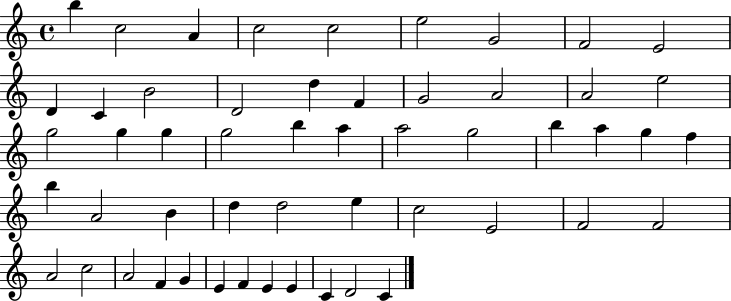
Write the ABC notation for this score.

X:1
T:
M:C
L:1/8
K:C
b2 c4 A2 | c4 c4 | e4 G4 | F4 E4 |
D2 C2 B4 | D4 d2 F2 | G4 A4 | A4 e4 |
g4 g2 g2 | g4 b2 a2 | a4 g4 | b2 a2 g2 f2 |
b2 A4 B2 | d2 d4 e2 | c4 E4 | F4 F4 |
A4 c4 | A4 F2 G2 | E2 F2 E2 E2 | C2 D4 C2 |]